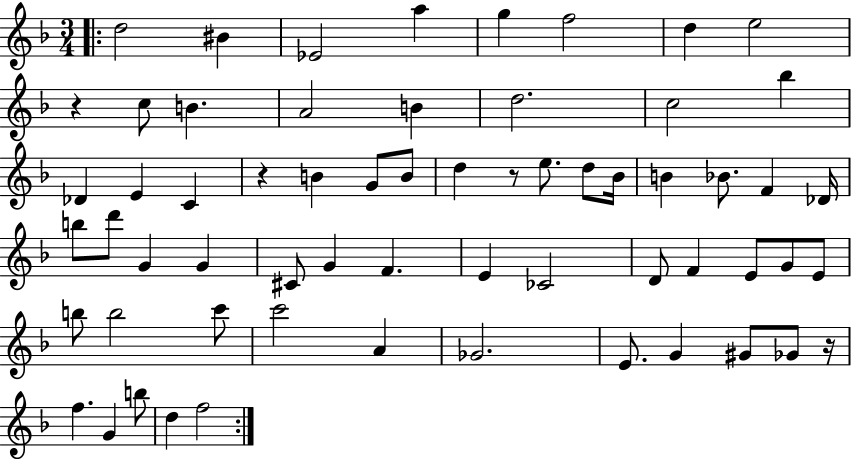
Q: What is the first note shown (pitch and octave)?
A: D5